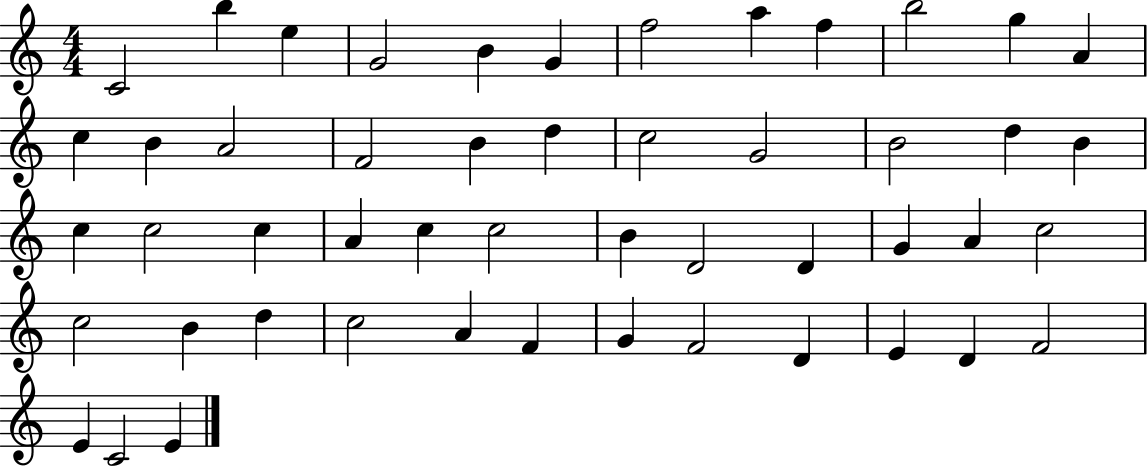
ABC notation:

X:1
T:
M:4/4
L:1/8
K:C
C4 b2 e2 | G4 B2 G2 | f4 a2 f2 | b4 g2 A2 |
c2 B2 A4 | F4 B2 d2 | c4 G4 | B4 d2 B2 |
c2 c4 c2 | A2 c2 c4 | B2 D4 D2 | G2 A2 c4 |
c4 B2 d2 | c4 A2 F2 | G2 F4 D2 | E2 D2 F4 |
E2 C4 E2 |]